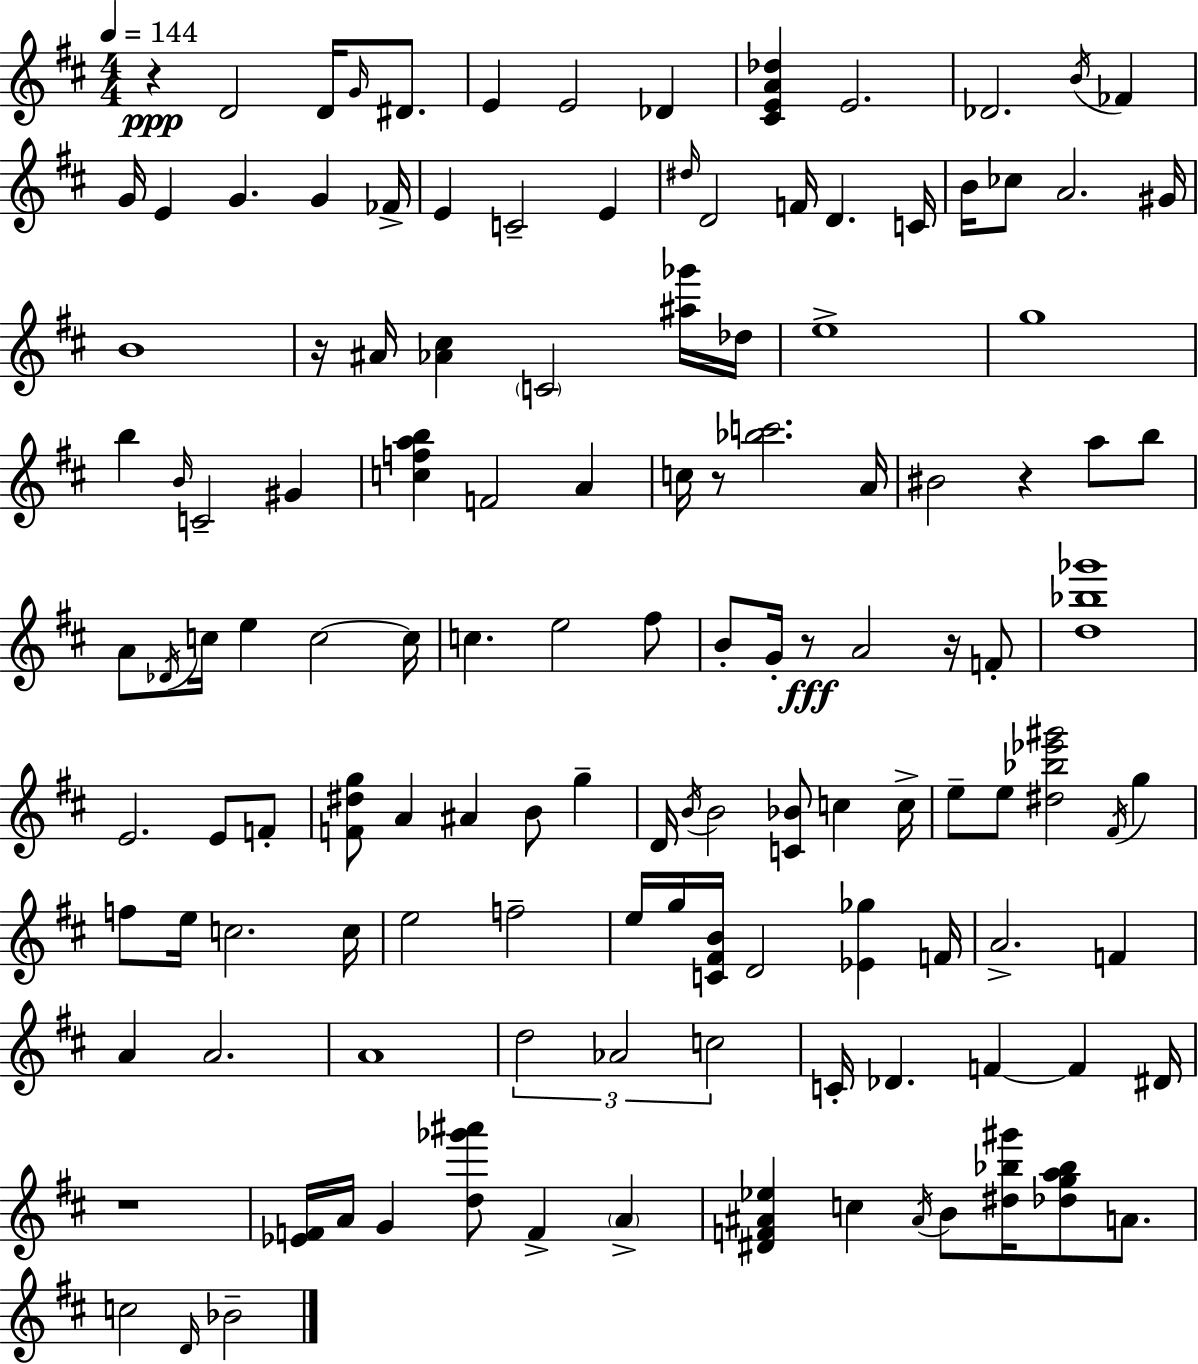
{
  \clef treble
  \numericTimeSignature
  \time 4/4
  \key d \major
  \tempo 4 = 144
  r4\ppp d'2 d'16 \grace { g'16 } dis'8. | e'4 e'2 des'4 | <cis' e' a' des''>4 e'2. | des'2. \acciaccatura { b'16 } fes'4 | \break g'16 e'4 g'4. g'4 fes'16-> | e'4 c'2-- e'4 | \grace { dis''16 } d'2 f'16 d'4. c'16 | b'16 ces''8 a'2. gis'16 | \break b'1 | r16 ais'16 <aes' cis''>4 \parenthesize c'2 <ais'' ges'''>16 des''16 | e''1-> | g''1 | \break b''4 \grace { b'16 } c'2-- gis'4 | <c'' f'' a'' b''>4 f'2 a'4 | c''16 r8 <bes'' c'''>2. a'16 | bis'2 r4 a''8 b''8 | \break a'8 \acciaccatura { des'16 } c''16 e''4 c''2~ c''16 | c''4. e''2 fis''8 | b'8-. g'16-. r8\fff a'2 r16 f'8-. | <d'' bes'' ges'''>1 | \break e'2. e'8 f'8-. | <f' dis'' g''>8 a'4 ais'4 b'8 g''4-- | d'16 \acciaccatura { b'16 } b'2 <c' bes'>8 c''4 c''16-> | e''8-- e''8 <dis'' bes'' ees''' gis'''>2 \acciaccatura { fis'16 } g''4 | \break f''8 e''16 c''2. c''16 | e''2 f''2-- | e''16 g''16 <c' fis' b'>16 d'2 <ees' ges''>4 f'16 | a'2.-> f'4 | \break a'4 a'2. | a'1 | \tuplet 3/2 { d''2 aes'2 c''2 } | c'16-. des'4. f'4~ f'4 dis'16 | \break r1 | <ees' f'>16 a'16 g'4 <d'' ges''' ais'''>8 f'4-> \parenthesize a'4-> | <dis' f' ais' ees''>4 c''4 \acciaccatura { ais'16 } b'8 <dis'' bes'' gis'''>16 <des'' g'' a'' bes''>8 a'8. | c''2 \grace { d'16 } bes'2-- | \break \bar "|."
}